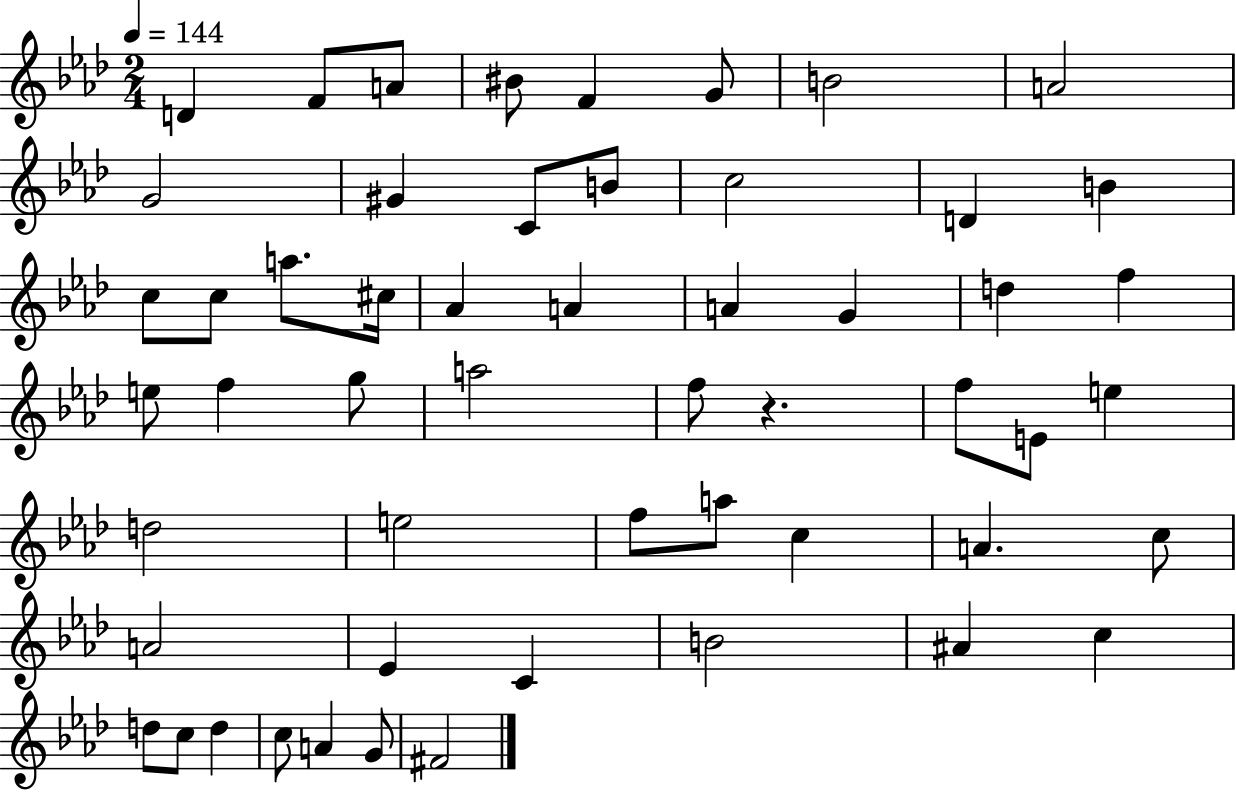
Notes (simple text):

D4/q F4/e A4/e B#4/e F4/q G4/e B4/h A4/h G4/h G#4/q C4/e B4/e C5/h D4/q B4/q C5/e C5/e A5/e. C#5/s Ab4/q A4/q A4/q G4/q D5/q F5/q E5/e F5/q G5/e A5/h F5/e R/q. F5/e E4/e E5/q D5/h E5/h F5/e A5/e C5/q A4/q. C5/e A4/h Eb4/q C4/q B4/h A#4/q C5/q D5/e C5/e D5/q C5/e A4/q G4/e F#4/h